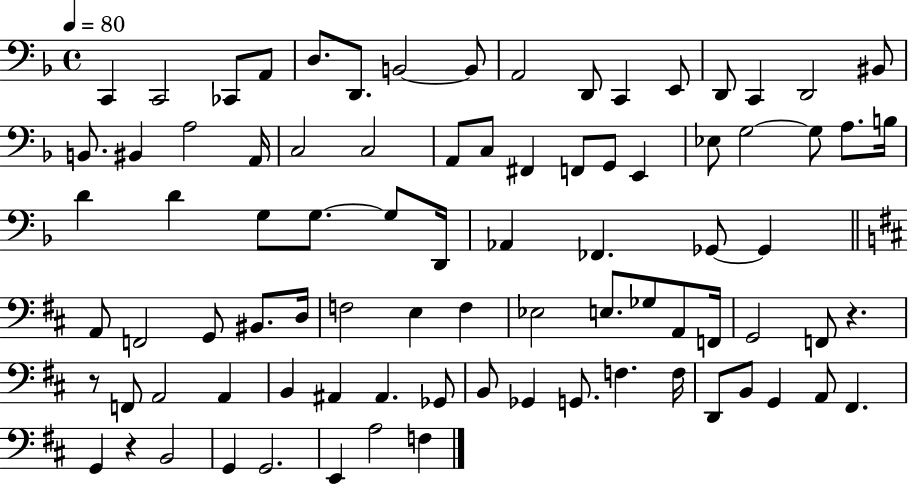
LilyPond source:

{
  \clef bass
  \time 4/4
  \defaultTimeSignature
  \key f \major
  \tempo 4 = 80
  c,4 c,2 ces,8 a,8 | d8. d,8. b,2~ b,8 | a,2 d,8 c,4 e,8 | d,8 c,4 d,2 bis,8 | \break b,8. bis,4 a2 a,16 | c2 c2 | a,8 c8 fis,4 f,8 g,8 e,4 | ees8 g2~ g8 a8. b16 | \break d'4 d'4 g8 g8.~ g8 d,16 | aes,4 fes,4. ges,8~ ges,4 | \bar "||" \break \key d \major a,8 f,2 g,8 bis,8. d16 | f2 e4 f4 | ees2 e8. ges8 a,8 f,16 | g,2 f,8 r4. | \break r8 f,8 a,2 a,4 | b,4 ais,4 ais,4. ges,8 | b,8 ges,4 g,8. f4. f16 | d,8 b,8 g,4 a,8 fis,4. | \break g,4 r4 b,2 | g,4 g,2. | e,4 a2 f4 | \bar "|."
}